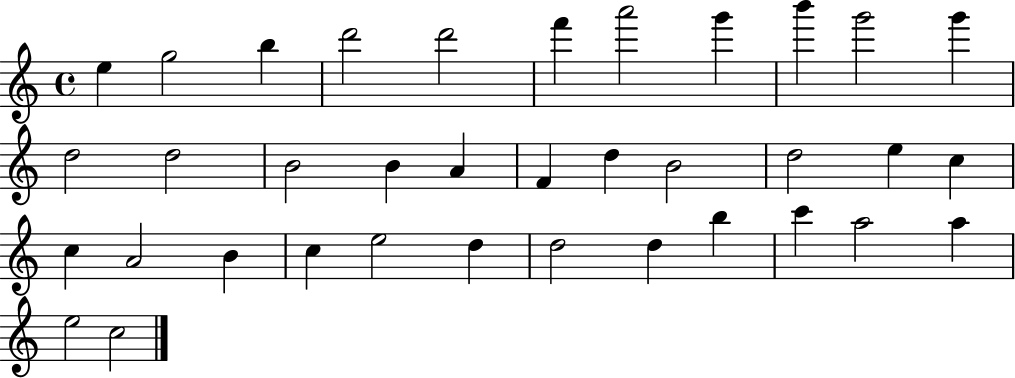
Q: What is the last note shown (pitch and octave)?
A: C5